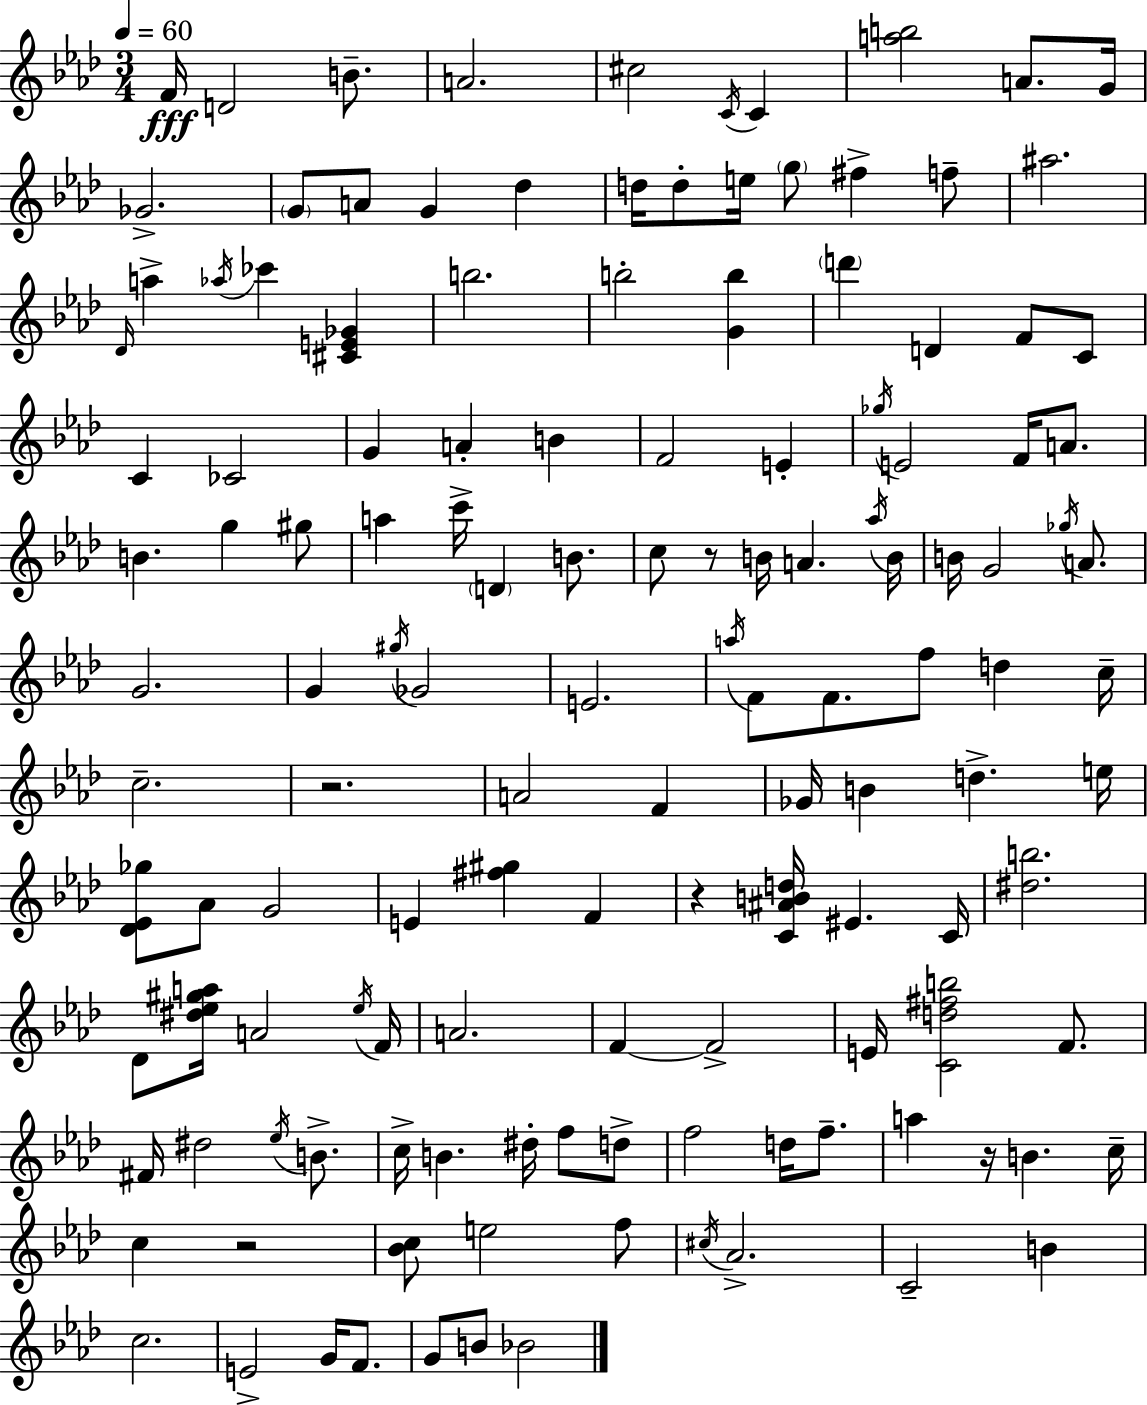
X:1
T:
M:3/4
L:1/8
Q:1/4=60
K:Fm
!fff!F/2 =D4 !tenuto!=B3/2 | =A6 | ^c4 {/=C/2} =C2 | [=a=b]4 =A3/2 G/2 |
!accent!_G6 | G =A G2 d2 | =d/2 .=d =e/2 g !accent!^f2 !tenuto!=f | ^a6 |
{D/2} !accent!=a2 {/_a/2} _c'2 [^C=E_G]2 | =b6 | .=b4 [G=b]2 | =d'2 =D2 F C |
C2 _C4 | G2 .=A2 =B2 | F4 .=E2 | {/_g/2} =E4 F/2 =A3/2 |
=B3 g2 ^g | =a2 !accent!c'/2 =D2 =B3/2 | c z =B/2 =A3 {/_a/2} =B/2 | =B/2 G4 {/_g/2} =A3/2 |
G6 | G2 {/^g/2} _G4 | =E6 | {/=a/2} F F3/2 f =d2 !tenuto!c/2 |
!tenuto!c6 | z6 | =A4 F2 | _G/2 =B2 !accent!=d3 =e/2 |
[DE_g] A =G4 | =E2 [^f^g]2 =F2 | z2 [C^A=B=d]/2 ^E3 C/2 | [^d=b]6 |
D [^de^g=a]/2 =A4 {/e/2} F/2 | =A6 | F2- !accent!F4 | =E/2 [C=d^f=b]4 =F3/2 |
^F/2 ^d4 {/e/2} !accent!=B3/2 | !accent!c/2 =B3 .^d/2 f !accent!=d | f4 =d/2 !tenuto!f3/2 | =a2 z/2 =B3 !tenuto!c/2 |
c2 z4 | [Bc] =e4 f | {/^c/2} !accent!A6 | !tenuto!C4 =B2 |
c6 | !accent!=E4 G/2 F3/2 | G =B _B4 |]